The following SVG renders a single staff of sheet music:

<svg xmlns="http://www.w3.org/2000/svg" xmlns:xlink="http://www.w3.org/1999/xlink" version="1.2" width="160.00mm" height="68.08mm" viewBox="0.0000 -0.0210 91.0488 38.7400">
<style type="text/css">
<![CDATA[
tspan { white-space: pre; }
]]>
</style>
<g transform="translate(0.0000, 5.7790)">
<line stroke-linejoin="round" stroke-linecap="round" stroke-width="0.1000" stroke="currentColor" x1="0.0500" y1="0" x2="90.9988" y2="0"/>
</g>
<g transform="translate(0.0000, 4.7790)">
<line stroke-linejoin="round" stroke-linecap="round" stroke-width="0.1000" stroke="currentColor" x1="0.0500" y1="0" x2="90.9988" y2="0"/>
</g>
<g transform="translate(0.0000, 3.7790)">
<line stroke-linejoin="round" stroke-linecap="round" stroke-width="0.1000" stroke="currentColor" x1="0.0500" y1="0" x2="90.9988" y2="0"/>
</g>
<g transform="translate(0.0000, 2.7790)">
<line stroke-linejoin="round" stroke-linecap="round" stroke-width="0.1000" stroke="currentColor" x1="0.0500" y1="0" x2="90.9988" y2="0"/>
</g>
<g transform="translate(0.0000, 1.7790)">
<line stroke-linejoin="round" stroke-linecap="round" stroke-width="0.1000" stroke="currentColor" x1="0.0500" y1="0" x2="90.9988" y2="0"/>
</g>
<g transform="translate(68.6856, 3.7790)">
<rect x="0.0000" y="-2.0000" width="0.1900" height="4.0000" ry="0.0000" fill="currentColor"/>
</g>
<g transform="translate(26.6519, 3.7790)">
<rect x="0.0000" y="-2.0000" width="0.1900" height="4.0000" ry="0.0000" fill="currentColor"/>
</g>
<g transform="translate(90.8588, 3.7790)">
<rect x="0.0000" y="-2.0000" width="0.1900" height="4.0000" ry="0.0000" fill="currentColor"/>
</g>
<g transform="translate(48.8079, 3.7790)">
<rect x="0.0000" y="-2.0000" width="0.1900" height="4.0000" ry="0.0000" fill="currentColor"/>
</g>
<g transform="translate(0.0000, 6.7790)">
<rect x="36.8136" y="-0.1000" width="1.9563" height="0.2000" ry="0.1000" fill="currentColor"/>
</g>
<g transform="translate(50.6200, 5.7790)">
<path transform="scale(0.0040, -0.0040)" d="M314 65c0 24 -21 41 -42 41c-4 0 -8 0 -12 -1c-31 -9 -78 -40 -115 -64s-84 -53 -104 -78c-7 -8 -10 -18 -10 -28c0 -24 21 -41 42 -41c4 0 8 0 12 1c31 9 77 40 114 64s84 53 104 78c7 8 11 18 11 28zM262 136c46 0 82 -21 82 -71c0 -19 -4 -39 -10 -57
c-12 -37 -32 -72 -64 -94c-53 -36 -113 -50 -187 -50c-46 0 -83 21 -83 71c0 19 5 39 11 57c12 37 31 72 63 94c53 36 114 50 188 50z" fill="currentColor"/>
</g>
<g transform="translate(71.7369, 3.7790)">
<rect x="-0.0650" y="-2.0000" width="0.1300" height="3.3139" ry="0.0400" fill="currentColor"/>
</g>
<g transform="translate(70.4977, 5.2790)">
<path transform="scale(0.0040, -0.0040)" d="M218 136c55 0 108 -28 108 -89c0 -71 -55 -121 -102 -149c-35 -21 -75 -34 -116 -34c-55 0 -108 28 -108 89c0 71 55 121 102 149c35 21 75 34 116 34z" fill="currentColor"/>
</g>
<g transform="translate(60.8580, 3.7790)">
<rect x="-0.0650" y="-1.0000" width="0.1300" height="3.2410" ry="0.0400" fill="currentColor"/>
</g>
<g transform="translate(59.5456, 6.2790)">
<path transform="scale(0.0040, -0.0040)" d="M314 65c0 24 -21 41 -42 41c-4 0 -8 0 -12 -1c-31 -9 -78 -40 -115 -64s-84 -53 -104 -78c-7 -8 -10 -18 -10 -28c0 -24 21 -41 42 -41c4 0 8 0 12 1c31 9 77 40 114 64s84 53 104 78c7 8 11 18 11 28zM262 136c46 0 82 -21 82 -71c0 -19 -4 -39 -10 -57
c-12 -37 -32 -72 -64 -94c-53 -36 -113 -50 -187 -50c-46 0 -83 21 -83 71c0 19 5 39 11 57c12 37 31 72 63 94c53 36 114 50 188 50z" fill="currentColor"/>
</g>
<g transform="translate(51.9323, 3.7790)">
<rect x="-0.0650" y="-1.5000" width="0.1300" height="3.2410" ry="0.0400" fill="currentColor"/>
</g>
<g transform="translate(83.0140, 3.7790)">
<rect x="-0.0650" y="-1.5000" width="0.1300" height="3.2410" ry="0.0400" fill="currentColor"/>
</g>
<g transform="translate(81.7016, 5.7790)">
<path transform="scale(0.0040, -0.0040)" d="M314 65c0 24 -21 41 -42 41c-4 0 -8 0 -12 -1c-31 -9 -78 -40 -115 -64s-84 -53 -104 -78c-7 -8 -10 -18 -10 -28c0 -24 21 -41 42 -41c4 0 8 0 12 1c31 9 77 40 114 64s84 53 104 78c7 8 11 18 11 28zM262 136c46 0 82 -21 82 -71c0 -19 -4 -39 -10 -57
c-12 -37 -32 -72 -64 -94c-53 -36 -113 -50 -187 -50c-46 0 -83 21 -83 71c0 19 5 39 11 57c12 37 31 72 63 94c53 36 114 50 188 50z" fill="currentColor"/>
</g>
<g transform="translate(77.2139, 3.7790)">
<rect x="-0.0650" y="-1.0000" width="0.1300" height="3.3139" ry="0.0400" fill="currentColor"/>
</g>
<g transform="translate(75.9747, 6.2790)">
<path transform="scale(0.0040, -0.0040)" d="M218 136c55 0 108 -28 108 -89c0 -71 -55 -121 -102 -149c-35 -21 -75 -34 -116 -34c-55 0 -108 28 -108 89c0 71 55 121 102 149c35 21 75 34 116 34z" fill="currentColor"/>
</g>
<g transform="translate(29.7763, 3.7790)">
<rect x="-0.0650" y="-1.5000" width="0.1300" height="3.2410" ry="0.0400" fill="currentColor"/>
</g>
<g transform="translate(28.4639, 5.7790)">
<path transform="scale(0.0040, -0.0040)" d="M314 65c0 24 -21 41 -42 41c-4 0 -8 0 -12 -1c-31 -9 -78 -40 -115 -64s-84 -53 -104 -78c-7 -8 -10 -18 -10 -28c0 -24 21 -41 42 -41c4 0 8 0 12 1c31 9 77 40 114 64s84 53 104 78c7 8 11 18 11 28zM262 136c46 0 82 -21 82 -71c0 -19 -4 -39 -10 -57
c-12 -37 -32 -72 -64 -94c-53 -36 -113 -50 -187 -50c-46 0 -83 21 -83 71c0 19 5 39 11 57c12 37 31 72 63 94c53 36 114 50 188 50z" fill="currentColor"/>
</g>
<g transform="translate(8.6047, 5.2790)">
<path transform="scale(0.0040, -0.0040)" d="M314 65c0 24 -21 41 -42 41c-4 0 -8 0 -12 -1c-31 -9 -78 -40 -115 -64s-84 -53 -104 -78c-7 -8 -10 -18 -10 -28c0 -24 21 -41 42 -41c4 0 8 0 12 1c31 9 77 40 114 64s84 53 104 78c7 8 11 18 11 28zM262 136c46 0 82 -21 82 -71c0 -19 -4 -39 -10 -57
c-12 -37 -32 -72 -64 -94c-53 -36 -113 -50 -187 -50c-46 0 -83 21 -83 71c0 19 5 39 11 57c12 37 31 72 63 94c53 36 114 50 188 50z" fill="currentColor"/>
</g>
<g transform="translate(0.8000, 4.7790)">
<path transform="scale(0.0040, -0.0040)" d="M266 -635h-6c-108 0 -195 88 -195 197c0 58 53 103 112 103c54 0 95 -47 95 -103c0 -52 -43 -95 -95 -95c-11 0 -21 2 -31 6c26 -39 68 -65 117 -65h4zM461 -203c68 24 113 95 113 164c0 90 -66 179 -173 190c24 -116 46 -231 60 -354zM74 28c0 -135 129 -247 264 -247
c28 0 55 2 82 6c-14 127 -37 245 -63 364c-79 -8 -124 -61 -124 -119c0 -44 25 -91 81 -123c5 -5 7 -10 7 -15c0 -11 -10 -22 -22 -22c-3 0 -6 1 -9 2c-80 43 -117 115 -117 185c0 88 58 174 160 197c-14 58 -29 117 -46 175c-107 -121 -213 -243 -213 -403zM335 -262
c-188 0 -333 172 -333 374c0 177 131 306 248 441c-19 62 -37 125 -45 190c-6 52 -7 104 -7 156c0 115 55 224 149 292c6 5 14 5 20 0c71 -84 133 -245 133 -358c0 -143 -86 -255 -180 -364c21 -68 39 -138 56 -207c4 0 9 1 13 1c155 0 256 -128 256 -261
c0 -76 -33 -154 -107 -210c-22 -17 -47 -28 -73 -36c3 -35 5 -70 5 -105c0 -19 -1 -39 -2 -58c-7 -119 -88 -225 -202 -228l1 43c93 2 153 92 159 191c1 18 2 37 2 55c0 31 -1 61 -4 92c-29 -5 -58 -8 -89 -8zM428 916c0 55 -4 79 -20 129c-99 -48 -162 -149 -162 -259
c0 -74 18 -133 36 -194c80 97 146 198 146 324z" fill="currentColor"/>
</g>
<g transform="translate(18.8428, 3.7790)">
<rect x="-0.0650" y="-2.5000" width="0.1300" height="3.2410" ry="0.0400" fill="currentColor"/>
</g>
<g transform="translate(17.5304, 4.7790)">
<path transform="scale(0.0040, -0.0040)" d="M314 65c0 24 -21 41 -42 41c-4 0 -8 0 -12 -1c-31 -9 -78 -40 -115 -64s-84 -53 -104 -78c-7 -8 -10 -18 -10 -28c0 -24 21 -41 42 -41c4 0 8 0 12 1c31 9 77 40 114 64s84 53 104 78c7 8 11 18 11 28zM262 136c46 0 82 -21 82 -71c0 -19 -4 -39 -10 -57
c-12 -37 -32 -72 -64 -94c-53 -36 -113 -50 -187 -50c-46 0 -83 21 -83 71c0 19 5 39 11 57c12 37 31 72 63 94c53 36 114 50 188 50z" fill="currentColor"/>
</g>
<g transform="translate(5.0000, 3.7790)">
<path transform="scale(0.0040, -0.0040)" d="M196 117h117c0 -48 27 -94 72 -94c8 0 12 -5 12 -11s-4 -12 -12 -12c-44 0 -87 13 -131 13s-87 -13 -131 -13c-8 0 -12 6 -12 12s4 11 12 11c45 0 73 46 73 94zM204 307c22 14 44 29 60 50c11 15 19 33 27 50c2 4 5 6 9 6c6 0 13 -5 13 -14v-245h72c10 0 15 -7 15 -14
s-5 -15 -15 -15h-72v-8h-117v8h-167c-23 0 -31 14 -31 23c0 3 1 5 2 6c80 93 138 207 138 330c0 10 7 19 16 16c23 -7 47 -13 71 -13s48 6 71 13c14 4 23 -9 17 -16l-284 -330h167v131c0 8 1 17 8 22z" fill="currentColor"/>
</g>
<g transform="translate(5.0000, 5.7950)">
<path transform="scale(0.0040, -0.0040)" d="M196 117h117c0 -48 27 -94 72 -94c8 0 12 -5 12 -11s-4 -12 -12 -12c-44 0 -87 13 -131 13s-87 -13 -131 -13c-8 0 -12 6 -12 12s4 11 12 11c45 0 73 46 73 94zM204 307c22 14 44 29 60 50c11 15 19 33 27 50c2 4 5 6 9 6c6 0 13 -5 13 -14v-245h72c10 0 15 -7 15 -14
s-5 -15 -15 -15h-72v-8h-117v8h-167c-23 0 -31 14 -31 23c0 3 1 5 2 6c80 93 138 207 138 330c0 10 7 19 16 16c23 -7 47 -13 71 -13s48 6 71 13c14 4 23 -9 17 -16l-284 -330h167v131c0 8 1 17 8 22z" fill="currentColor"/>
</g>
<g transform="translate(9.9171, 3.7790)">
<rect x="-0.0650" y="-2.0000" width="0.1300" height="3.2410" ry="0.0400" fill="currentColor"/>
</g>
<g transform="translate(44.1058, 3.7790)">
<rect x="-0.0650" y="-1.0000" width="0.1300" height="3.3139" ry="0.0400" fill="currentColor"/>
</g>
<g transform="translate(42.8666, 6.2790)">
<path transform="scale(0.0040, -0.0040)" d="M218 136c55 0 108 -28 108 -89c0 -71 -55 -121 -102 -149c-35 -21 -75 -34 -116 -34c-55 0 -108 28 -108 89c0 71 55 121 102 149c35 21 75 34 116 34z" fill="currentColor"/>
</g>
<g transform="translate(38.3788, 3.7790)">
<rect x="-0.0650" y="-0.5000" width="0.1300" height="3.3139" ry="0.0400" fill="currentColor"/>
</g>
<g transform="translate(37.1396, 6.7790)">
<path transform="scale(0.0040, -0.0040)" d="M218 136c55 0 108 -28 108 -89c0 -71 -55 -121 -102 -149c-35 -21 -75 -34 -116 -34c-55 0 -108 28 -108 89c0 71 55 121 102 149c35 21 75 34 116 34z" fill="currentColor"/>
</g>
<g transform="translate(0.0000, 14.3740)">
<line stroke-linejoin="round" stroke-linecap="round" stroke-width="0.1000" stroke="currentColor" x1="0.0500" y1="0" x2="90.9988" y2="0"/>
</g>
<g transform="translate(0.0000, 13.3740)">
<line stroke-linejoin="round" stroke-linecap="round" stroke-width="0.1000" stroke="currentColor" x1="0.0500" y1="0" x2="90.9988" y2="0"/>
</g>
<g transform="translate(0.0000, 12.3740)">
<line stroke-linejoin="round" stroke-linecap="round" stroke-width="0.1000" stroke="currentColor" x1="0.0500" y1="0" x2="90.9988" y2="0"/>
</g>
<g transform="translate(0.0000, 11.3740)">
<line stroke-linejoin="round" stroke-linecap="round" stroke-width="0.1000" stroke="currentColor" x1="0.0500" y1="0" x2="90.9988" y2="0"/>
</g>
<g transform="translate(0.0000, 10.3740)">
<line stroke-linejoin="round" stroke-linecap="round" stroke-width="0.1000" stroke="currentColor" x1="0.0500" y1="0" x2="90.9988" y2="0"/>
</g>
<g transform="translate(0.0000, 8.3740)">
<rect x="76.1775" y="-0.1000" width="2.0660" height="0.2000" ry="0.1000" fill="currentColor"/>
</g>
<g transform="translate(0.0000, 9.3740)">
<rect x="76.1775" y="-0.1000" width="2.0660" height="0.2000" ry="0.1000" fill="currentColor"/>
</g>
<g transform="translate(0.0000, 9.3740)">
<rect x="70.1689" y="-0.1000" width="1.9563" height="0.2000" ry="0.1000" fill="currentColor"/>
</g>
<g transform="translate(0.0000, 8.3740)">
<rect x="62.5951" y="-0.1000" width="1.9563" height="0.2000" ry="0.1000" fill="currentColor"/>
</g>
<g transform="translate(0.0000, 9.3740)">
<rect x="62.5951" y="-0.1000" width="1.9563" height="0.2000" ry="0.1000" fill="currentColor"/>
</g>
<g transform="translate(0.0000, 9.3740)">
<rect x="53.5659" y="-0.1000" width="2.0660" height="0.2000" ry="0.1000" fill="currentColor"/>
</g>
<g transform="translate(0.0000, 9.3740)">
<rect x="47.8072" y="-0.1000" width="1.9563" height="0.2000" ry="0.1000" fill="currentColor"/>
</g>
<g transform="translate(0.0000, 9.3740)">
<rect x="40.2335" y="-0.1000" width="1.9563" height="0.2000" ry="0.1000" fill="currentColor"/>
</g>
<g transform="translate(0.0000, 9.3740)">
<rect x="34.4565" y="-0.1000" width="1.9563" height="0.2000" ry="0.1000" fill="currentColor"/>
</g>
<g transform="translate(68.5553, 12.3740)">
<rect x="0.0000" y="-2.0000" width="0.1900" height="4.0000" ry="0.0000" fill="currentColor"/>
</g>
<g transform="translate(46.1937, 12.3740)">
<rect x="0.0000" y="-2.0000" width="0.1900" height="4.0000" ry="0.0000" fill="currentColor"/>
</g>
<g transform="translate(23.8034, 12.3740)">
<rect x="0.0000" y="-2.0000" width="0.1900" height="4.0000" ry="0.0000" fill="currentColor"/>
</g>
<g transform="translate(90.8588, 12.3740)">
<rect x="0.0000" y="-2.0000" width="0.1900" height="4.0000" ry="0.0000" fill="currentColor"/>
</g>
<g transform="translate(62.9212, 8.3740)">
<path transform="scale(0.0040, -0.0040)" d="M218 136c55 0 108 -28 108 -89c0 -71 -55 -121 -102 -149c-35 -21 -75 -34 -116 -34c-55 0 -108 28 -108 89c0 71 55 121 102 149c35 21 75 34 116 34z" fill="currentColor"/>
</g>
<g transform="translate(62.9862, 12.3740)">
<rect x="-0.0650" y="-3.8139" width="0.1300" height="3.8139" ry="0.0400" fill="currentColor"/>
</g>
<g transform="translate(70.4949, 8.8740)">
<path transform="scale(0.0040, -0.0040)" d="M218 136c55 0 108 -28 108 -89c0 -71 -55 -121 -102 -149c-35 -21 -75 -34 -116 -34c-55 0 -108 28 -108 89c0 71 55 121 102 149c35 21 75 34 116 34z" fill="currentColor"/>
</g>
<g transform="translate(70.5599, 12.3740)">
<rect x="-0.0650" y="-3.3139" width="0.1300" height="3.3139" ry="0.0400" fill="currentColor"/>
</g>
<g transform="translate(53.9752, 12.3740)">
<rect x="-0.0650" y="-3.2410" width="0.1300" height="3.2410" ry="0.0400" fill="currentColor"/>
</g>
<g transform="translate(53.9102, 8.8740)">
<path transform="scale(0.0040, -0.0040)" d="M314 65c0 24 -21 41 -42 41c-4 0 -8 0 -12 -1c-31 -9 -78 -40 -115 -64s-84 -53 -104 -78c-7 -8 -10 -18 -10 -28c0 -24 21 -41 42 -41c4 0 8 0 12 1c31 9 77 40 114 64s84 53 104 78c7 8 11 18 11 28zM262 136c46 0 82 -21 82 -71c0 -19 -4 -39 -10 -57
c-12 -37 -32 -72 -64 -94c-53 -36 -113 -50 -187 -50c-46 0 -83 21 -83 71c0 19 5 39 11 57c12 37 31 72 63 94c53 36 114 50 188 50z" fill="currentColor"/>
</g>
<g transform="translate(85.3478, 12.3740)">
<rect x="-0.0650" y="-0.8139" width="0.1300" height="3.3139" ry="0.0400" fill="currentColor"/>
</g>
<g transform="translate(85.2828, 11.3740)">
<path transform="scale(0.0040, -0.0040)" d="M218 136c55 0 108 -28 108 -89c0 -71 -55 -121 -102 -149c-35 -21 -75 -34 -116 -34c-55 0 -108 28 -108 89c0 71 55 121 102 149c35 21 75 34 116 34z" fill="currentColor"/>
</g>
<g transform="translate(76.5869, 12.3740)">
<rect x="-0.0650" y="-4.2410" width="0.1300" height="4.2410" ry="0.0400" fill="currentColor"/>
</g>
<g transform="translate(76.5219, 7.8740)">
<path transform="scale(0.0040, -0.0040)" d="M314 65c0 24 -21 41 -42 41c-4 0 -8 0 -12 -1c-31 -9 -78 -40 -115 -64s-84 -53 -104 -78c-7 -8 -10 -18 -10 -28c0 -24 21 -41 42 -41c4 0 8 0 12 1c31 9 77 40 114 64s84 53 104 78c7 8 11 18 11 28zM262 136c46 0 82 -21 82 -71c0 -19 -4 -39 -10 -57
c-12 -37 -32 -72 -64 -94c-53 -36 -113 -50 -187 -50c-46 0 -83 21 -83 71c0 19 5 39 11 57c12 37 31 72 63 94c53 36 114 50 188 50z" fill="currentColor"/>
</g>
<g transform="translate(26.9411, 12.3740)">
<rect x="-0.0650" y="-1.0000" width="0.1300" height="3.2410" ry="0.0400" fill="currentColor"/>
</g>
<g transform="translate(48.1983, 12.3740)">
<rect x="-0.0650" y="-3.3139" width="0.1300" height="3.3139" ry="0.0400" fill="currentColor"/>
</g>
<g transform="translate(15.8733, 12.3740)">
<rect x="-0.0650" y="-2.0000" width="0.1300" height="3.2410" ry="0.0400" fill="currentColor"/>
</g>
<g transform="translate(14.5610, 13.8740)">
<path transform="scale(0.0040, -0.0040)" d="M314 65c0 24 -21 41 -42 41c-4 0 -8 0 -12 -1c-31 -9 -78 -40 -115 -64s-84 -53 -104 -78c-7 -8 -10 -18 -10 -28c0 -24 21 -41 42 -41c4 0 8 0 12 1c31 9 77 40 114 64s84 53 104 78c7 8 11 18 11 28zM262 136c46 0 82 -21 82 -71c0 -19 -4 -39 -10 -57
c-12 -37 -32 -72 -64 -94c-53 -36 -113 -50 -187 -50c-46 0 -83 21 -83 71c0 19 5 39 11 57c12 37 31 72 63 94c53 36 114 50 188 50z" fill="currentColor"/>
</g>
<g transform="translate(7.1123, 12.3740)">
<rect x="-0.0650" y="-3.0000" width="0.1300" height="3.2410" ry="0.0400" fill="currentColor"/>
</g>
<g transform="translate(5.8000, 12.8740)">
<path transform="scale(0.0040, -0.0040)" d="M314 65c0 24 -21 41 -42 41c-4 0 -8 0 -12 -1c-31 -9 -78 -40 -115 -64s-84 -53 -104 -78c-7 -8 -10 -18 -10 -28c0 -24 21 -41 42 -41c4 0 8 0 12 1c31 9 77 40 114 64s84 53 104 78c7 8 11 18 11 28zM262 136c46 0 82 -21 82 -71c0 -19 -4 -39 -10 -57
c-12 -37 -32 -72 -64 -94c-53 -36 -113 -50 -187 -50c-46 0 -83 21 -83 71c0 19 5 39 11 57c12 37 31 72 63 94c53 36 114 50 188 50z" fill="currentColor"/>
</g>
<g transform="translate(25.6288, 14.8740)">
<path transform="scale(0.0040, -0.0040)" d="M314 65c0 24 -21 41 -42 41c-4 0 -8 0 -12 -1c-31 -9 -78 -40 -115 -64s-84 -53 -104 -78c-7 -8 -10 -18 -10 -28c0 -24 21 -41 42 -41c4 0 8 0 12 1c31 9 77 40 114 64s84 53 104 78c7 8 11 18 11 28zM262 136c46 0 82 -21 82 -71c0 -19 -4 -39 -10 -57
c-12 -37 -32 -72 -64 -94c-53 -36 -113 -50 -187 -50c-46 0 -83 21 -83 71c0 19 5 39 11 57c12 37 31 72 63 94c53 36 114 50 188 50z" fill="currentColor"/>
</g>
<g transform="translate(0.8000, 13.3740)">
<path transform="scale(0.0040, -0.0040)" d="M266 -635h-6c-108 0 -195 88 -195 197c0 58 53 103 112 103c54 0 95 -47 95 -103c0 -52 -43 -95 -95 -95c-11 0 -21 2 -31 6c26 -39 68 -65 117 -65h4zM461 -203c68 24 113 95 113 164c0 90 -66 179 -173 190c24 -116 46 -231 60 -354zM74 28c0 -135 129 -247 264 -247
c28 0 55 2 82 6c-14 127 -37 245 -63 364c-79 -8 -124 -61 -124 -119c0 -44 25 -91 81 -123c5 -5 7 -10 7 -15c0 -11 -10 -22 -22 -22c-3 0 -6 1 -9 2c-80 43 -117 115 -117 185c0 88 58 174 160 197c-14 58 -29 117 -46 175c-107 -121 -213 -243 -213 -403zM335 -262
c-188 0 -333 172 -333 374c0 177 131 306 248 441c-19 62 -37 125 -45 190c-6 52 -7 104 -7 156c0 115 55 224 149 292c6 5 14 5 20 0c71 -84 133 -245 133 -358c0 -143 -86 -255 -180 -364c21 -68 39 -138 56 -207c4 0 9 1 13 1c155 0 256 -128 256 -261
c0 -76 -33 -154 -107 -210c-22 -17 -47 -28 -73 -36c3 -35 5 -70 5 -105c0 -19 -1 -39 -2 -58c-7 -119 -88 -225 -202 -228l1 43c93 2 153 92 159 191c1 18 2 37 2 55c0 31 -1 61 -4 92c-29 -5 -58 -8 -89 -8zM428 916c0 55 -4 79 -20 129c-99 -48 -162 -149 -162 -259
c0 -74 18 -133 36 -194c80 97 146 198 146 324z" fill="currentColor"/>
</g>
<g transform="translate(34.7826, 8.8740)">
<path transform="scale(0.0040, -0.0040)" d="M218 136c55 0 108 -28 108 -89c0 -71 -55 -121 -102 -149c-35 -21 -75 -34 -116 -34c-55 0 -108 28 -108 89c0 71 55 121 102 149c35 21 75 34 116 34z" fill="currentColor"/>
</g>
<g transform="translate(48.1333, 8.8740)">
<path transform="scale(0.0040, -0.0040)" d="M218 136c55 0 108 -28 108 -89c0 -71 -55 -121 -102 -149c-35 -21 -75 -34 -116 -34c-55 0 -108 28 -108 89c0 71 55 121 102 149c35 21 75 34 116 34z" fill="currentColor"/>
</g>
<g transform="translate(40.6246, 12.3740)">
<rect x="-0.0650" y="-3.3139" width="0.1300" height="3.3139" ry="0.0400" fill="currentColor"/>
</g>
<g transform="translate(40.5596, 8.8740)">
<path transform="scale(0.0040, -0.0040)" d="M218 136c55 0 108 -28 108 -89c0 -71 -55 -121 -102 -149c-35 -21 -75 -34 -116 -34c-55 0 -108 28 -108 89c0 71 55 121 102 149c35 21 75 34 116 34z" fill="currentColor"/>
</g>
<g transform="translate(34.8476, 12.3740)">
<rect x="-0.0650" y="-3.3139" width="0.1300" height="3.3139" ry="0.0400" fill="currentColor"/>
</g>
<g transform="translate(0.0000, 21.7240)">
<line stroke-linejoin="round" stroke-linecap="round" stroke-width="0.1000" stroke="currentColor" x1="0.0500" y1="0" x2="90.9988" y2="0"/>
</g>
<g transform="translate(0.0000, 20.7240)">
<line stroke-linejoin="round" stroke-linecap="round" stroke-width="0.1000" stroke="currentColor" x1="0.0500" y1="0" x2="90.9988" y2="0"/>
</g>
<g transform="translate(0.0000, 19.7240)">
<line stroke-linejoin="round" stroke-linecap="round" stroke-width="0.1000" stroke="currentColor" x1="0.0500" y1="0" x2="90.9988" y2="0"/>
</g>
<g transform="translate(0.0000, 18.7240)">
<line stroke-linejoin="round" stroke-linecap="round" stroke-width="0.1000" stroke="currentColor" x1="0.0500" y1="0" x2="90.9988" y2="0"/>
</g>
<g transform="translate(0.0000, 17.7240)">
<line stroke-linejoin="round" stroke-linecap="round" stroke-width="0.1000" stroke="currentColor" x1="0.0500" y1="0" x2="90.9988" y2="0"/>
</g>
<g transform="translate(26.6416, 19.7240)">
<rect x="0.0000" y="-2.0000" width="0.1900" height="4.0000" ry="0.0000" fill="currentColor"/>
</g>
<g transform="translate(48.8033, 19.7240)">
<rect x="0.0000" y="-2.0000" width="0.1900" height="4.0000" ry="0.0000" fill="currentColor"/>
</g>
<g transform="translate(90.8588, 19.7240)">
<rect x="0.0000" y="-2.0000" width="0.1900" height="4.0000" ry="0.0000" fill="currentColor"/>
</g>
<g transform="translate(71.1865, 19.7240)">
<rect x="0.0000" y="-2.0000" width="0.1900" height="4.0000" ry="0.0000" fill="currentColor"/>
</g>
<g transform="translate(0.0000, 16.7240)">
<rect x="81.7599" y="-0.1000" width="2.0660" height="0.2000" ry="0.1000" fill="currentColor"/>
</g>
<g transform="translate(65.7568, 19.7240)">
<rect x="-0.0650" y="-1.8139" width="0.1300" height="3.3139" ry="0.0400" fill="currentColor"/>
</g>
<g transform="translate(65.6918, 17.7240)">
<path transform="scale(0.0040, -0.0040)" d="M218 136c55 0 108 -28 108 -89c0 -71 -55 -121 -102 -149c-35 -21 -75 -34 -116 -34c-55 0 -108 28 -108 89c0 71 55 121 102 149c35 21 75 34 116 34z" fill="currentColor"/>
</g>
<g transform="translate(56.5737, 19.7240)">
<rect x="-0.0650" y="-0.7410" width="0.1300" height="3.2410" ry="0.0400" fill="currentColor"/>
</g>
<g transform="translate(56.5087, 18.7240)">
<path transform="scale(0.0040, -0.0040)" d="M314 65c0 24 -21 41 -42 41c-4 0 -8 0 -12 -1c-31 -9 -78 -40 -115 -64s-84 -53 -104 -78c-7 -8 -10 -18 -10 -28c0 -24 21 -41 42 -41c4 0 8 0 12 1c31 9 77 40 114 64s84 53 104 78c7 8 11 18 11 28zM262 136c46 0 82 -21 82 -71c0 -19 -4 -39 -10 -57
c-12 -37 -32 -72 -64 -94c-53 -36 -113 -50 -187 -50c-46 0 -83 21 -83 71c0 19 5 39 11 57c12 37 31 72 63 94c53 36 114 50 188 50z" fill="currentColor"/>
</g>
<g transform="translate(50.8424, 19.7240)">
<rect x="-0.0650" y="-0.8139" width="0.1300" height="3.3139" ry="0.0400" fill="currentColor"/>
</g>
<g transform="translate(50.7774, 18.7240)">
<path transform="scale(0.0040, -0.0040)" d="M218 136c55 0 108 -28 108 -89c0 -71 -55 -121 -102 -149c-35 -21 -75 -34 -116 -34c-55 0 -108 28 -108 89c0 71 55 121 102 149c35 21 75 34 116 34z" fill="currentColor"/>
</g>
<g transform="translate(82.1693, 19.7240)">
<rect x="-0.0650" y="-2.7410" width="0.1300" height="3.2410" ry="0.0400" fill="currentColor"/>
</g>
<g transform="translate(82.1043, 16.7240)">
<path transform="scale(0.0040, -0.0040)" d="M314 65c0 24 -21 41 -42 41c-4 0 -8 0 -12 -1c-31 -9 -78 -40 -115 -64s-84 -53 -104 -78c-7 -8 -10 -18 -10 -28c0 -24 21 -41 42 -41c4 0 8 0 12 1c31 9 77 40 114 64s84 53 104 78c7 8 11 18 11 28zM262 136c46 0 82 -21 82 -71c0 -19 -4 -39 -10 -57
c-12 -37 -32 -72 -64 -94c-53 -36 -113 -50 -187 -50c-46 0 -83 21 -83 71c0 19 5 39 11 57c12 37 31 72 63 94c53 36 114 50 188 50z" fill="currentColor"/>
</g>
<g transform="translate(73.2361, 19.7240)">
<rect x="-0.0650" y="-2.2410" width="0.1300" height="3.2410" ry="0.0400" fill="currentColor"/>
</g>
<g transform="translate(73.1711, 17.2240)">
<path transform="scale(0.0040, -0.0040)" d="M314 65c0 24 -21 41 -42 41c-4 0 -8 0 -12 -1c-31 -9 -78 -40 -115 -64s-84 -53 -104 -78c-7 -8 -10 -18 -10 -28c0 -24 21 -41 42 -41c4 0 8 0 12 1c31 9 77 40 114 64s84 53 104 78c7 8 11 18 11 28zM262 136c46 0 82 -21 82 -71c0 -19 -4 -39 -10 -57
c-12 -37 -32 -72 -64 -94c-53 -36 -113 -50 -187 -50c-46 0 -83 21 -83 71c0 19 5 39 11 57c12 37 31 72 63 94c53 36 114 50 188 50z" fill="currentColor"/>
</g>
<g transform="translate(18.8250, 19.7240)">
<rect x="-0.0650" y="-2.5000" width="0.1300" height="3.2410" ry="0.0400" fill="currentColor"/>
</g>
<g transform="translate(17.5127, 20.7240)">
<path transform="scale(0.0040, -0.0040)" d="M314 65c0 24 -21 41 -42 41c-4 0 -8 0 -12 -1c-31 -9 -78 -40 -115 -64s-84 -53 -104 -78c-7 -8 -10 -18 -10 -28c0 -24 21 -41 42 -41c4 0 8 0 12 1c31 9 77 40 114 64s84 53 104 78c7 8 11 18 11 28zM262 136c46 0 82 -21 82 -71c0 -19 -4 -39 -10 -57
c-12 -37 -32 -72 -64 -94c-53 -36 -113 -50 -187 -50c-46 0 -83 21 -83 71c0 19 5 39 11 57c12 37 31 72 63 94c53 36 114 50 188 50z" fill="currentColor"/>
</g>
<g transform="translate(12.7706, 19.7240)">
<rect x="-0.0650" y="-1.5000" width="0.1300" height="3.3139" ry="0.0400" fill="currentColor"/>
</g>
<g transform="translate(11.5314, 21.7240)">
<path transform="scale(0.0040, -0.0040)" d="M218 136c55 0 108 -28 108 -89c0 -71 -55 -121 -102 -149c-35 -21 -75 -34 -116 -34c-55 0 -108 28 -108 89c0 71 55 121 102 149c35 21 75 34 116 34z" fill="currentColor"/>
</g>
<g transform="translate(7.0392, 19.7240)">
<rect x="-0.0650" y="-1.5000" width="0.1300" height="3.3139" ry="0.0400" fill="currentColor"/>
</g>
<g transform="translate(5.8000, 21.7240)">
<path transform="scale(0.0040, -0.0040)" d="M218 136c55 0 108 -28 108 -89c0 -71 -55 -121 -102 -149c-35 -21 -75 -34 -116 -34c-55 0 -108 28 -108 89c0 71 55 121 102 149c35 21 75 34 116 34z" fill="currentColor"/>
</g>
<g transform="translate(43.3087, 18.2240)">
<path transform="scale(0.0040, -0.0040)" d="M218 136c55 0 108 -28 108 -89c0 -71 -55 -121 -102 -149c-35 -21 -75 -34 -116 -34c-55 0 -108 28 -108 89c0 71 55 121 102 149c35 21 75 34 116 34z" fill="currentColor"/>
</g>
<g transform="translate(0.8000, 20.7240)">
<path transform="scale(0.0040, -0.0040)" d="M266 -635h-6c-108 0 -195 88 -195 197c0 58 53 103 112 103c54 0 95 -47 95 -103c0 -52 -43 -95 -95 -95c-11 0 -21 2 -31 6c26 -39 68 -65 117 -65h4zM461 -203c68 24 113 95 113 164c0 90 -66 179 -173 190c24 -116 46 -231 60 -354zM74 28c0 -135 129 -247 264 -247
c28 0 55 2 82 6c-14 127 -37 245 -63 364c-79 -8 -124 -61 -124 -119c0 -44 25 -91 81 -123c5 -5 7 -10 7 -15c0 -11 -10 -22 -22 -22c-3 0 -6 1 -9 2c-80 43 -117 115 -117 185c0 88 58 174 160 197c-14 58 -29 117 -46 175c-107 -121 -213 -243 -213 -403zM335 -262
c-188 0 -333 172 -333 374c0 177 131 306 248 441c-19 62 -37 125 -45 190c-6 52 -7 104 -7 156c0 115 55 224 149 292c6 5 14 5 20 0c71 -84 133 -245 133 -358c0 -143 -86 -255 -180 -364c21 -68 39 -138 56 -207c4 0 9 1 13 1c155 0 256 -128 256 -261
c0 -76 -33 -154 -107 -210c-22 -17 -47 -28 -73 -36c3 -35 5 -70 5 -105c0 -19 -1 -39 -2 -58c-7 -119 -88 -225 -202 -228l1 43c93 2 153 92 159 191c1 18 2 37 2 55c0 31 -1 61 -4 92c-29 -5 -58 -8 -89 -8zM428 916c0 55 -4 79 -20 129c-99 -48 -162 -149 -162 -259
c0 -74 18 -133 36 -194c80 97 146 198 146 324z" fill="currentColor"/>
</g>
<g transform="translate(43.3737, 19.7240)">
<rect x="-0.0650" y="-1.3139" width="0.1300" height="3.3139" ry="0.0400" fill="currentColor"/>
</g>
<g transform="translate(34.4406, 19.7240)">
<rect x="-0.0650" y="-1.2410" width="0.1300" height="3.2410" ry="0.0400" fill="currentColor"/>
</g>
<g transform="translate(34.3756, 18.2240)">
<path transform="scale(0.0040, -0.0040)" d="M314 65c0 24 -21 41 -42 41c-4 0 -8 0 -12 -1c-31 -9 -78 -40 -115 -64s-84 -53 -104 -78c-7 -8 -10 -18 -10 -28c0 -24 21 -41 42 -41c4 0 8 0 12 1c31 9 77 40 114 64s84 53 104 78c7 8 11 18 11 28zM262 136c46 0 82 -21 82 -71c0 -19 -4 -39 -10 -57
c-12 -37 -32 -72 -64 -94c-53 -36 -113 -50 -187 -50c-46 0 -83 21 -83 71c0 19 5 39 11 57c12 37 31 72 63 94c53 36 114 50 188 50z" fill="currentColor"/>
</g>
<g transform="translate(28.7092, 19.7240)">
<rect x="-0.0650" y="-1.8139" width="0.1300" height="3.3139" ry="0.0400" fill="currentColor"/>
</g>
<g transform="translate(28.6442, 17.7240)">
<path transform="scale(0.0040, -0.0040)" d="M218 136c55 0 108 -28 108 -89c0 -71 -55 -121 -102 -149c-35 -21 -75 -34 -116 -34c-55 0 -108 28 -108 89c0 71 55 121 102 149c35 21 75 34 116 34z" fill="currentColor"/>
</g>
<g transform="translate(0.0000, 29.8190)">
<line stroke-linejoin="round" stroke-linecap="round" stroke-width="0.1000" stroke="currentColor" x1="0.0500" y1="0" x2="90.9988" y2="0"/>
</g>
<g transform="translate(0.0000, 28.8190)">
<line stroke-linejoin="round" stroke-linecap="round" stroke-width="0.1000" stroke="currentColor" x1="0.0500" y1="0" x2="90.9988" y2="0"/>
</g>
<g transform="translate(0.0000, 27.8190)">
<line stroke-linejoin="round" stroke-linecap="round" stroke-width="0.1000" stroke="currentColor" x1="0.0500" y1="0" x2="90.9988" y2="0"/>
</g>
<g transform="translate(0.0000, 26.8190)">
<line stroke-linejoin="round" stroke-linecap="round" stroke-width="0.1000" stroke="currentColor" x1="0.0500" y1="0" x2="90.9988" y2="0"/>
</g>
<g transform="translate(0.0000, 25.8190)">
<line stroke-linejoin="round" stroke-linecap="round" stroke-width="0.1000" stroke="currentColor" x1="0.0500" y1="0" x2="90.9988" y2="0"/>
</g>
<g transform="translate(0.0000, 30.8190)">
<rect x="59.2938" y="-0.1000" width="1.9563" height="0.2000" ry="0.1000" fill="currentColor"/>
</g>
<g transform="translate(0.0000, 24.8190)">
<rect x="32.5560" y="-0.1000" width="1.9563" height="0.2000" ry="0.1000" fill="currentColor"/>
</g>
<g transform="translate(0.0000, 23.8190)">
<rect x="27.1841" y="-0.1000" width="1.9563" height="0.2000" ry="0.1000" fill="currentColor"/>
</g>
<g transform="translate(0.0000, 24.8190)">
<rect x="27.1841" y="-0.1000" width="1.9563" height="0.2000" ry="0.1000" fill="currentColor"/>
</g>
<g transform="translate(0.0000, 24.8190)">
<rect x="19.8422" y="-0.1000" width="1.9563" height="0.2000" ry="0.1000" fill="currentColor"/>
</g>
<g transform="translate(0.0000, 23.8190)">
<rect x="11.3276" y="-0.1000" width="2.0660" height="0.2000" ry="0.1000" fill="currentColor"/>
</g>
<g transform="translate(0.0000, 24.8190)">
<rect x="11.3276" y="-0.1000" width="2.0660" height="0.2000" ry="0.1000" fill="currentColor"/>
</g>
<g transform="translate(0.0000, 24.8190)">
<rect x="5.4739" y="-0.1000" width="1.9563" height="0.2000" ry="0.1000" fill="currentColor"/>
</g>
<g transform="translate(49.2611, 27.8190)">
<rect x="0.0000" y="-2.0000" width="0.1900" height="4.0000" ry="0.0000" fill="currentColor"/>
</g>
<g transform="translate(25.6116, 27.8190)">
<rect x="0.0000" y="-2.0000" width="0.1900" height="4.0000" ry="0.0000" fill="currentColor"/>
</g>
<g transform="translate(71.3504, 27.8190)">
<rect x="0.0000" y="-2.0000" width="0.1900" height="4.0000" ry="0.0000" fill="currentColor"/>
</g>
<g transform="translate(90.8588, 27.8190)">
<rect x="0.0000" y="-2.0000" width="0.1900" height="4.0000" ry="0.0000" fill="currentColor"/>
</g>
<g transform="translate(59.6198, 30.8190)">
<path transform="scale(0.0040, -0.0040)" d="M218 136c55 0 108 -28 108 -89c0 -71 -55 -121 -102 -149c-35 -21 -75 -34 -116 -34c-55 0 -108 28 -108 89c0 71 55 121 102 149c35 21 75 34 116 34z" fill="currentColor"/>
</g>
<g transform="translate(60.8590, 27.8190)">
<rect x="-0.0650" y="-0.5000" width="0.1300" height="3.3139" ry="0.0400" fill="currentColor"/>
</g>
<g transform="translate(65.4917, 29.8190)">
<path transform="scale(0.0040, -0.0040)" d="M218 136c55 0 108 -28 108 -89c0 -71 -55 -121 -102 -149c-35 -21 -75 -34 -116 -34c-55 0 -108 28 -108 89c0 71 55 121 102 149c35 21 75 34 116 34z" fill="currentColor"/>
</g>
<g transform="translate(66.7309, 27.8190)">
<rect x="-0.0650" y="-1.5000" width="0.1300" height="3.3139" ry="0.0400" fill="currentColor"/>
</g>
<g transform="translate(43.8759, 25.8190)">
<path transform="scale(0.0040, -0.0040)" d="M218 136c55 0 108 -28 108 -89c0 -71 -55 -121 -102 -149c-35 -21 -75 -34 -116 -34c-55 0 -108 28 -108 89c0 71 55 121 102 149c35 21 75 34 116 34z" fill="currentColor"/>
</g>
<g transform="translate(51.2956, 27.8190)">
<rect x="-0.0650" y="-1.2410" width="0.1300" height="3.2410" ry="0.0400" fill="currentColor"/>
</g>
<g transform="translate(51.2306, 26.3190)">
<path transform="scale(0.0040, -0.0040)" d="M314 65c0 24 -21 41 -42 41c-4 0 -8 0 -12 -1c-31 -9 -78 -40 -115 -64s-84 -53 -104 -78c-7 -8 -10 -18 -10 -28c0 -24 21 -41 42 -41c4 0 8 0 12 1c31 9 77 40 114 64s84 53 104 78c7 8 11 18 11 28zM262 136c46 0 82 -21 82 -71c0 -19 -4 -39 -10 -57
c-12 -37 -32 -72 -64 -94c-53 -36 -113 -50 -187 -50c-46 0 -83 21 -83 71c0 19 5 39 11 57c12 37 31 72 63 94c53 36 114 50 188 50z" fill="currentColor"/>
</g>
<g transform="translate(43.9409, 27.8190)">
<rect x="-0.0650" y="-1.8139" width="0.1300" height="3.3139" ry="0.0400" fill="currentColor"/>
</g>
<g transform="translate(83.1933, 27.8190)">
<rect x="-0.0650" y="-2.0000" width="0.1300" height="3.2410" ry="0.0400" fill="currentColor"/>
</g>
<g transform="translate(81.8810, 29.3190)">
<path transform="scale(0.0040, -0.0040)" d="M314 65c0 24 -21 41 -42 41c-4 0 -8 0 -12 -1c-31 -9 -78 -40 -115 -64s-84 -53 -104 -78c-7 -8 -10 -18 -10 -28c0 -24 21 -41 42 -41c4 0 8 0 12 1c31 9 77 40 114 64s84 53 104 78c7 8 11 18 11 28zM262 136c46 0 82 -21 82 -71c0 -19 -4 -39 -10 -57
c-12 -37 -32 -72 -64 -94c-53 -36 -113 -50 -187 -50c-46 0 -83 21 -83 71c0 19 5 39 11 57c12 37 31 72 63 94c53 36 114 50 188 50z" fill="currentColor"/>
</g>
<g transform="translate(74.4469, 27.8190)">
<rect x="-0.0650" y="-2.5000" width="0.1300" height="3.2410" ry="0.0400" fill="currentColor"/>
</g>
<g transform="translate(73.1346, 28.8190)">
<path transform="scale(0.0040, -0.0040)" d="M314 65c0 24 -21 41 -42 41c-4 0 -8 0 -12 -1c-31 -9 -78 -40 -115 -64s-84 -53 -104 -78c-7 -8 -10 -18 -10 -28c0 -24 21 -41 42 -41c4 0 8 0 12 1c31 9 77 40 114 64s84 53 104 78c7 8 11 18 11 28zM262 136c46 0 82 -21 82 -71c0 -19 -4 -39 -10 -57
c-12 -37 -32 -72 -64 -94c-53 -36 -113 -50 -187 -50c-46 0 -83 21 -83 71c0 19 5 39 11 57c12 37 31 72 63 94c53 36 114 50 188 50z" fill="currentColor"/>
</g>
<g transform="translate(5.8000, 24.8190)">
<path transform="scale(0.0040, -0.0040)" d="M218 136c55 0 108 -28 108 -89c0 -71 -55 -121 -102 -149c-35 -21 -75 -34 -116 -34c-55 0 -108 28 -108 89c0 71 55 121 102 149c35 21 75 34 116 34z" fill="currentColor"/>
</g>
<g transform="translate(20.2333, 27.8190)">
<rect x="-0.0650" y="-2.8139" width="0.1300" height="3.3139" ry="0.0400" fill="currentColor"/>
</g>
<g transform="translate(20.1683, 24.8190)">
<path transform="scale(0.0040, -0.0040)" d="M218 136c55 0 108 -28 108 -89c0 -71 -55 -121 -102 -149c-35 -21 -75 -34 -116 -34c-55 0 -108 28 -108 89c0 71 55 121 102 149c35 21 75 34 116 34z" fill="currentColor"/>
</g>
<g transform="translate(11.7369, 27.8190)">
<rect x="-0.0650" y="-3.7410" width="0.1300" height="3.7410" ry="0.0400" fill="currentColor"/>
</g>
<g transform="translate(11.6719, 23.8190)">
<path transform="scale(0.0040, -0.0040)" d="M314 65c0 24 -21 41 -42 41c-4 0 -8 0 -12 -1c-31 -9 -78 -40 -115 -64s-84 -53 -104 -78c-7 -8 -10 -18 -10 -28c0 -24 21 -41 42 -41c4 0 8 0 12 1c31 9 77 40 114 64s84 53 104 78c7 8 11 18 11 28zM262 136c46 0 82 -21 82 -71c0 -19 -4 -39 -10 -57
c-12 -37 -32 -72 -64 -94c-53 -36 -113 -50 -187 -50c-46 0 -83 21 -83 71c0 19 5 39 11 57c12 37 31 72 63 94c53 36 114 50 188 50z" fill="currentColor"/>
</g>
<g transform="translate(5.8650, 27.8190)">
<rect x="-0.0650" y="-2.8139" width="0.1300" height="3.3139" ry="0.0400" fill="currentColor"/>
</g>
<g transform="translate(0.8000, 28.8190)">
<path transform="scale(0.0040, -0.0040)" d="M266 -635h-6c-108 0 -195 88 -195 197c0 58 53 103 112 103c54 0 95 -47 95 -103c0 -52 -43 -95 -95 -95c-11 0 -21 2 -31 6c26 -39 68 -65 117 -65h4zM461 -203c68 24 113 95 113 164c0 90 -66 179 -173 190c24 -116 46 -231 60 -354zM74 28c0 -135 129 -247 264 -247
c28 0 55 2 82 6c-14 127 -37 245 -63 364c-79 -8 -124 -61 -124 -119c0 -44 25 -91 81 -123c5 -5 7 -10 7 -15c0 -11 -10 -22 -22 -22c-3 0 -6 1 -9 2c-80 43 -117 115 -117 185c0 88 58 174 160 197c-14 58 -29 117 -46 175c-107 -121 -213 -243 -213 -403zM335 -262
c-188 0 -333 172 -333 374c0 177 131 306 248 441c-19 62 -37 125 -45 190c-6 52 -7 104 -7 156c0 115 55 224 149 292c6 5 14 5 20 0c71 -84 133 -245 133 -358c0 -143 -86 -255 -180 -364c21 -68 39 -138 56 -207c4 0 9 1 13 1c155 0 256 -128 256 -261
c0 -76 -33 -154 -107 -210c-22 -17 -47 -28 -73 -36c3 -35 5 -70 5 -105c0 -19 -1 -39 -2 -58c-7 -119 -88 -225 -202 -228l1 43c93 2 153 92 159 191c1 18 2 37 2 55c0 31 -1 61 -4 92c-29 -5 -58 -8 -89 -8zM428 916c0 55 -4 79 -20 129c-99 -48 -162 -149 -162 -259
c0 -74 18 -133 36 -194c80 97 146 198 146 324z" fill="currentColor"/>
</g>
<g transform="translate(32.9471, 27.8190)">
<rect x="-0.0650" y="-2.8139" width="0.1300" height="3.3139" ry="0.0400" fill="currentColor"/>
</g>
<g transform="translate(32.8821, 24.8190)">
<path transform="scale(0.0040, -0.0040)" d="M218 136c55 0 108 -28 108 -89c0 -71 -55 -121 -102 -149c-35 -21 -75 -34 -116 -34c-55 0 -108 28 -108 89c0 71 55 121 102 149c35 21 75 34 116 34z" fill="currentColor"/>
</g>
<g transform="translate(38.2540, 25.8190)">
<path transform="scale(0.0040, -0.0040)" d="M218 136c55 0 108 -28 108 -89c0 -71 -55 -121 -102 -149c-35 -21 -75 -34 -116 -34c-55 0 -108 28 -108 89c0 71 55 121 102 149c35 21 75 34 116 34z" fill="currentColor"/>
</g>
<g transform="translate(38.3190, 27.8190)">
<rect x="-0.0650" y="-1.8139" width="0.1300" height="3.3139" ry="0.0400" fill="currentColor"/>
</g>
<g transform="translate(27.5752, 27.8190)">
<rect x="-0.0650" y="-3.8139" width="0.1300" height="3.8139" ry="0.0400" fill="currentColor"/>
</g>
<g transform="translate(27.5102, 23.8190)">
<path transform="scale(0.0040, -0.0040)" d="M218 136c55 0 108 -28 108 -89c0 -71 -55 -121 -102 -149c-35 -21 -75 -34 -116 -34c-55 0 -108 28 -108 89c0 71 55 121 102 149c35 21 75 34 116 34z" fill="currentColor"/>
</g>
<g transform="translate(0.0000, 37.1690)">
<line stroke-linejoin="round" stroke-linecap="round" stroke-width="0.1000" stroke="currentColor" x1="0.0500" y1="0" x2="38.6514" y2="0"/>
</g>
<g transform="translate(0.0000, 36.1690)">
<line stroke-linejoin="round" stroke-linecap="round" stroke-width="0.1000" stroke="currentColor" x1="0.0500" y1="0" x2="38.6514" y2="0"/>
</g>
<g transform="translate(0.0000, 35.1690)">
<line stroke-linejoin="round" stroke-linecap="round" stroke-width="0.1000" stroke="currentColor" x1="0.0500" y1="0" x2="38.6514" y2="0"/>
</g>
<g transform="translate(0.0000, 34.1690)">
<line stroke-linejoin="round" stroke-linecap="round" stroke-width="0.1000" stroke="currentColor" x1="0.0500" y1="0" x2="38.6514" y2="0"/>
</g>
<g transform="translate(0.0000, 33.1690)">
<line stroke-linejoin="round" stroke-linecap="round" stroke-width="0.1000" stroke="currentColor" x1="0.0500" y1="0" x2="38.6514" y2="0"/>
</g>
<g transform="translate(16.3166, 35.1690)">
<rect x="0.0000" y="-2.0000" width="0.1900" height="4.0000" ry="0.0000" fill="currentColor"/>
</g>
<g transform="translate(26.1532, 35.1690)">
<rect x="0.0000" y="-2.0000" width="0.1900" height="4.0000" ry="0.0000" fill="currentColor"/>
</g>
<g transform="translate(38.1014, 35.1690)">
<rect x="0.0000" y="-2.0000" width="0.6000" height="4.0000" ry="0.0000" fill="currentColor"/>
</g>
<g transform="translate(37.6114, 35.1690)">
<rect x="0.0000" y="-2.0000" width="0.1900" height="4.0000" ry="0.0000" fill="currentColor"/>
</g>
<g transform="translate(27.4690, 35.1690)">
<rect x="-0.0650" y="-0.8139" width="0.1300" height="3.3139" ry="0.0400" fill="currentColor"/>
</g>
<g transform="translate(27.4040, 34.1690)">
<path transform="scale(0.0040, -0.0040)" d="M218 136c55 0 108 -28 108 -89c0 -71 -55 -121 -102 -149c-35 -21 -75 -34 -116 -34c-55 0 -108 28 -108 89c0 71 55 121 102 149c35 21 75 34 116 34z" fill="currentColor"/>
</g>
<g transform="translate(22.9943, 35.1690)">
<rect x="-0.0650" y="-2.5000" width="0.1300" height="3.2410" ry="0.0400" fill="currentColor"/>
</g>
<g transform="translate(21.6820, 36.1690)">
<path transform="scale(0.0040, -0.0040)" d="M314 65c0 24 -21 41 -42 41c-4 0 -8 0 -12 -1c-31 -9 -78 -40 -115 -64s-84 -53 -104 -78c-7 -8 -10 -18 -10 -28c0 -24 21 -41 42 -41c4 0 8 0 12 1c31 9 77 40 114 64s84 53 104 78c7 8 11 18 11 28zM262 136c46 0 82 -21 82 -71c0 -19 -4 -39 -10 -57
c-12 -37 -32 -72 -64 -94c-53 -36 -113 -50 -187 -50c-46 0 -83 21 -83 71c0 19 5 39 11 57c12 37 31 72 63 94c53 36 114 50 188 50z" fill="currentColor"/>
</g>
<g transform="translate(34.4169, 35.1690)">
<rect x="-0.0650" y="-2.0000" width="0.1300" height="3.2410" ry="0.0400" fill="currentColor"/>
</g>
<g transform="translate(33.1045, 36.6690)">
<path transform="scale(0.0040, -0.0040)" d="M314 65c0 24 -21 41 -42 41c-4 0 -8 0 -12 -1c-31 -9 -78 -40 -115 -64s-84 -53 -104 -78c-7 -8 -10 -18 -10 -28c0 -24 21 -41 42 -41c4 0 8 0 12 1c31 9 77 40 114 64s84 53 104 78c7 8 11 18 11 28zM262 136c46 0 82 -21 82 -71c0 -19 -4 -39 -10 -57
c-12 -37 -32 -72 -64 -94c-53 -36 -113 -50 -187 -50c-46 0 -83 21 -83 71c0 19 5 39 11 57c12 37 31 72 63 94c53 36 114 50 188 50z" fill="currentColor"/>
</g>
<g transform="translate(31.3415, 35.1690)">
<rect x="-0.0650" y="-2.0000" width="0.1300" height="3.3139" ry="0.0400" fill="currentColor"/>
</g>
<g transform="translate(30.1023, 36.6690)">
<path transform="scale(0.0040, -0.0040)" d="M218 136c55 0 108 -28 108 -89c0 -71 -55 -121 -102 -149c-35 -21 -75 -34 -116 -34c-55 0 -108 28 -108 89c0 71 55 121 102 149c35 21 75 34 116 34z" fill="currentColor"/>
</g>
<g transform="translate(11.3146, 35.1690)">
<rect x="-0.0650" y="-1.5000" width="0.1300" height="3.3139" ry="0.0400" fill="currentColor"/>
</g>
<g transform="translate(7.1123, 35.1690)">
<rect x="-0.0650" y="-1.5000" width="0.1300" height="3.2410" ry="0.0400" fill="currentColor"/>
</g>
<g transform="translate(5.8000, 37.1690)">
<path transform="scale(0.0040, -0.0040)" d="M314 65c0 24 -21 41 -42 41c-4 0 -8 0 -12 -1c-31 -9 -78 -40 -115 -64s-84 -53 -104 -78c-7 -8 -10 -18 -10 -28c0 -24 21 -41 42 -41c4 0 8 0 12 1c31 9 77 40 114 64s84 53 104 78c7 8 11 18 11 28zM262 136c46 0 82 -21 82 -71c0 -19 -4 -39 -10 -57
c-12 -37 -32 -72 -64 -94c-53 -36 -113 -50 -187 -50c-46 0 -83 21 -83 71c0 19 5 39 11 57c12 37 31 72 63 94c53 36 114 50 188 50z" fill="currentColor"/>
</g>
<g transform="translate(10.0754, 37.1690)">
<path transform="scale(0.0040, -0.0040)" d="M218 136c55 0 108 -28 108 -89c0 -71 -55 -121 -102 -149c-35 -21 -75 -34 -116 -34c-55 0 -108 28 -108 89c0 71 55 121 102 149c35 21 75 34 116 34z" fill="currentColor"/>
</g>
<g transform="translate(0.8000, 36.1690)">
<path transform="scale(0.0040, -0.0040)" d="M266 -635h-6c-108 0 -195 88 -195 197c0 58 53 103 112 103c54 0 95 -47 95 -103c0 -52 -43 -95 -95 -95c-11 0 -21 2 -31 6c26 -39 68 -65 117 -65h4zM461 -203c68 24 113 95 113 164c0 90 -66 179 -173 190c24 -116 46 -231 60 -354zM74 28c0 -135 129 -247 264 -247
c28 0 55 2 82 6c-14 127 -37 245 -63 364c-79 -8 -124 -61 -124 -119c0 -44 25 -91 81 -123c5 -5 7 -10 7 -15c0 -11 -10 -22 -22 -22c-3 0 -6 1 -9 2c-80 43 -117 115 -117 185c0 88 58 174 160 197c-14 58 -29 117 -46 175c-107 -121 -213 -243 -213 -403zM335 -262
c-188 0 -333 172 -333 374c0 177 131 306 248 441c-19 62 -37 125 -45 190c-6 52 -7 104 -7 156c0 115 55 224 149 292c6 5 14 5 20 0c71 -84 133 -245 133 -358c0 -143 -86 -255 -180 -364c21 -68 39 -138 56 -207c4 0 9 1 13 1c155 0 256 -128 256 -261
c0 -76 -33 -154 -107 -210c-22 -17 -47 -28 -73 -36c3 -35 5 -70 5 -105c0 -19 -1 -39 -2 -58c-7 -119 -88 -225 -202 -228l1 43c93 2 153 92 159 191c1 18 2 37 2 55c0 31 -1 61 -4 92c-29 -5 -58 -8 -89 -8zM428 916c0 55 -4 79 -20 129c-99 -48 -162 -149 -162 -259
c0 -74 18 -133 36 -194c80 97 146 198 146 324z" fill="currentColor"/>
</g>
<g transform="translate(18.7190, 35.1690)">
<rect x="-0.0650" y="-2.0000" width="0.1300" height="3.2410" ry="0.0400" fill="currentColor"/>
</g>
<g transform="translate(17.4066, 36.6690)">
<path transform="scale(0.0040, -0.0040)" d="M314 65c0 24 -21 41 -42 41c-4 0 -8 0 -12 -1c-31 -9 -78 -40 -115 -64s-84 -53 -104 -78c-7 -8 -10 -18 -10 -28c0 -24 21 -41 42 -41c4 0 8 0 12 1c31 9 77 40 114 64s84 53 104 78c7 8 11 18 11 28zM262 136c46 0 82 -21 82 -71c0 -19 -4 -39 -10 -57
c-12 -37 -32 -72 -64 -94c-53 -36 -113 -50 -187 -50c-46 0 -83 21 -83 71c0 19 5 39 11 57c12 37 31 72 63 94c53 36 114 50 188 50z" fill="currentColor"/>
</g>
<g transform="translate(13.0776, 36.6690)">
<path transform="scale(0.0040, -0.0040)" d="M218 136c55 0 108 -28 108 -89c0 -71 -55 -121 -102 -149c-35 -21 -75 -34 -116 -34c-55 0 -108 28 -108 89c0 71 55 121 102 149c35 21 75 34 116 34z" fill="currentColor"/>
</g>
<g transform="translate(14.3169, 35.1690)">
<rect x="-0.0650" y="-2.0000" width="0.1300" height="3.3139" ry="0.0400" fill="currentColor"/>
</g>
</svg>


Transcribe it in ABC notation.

X:1
T:
M:4/4
L:1/8
K:C
F4 G4 | E4 C2 D2 | E4 D4 | F2 D2 E4 |
A4 F4 | D4 b2 b2 | b2 b4 c'2 | b2 d'4 d2 |
E2 E2 G4 | f2 e4 e2 | d2 d4 f2 | g4 a4 |
a2 c'4 a2 | c'2 a2 f2 f2 | e4 C2 E2 | G4 F4 |
E4 E2 F2 | F4 G4 | d2 F2 F4 |]